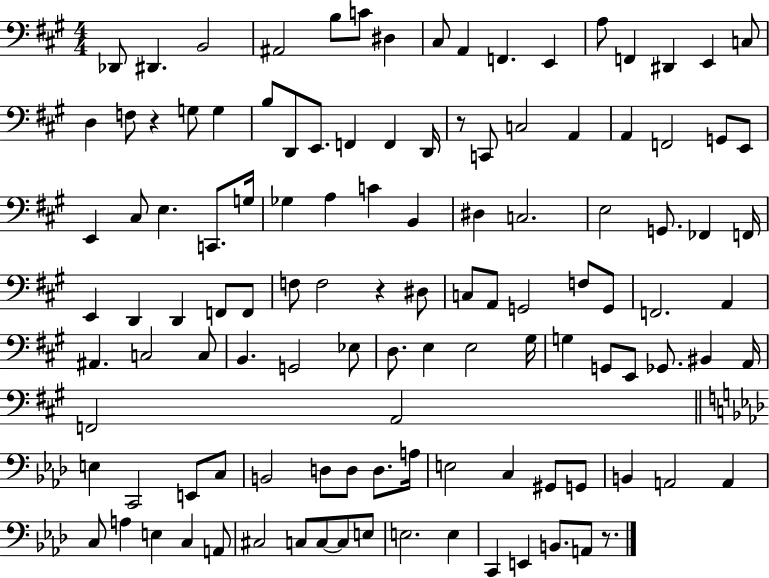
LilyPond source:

{
  \clef bass
  \numericTimeSignature
  \time 4/4
  \key a \major
  des,8 dis,4. b,2 | ais,2 b8 c'8 dis4 | cis8 a,4 f,4. e,4 | a8 f,4 dis,4 e,4 c8 | \break d4 f8 r4 g8 g4 | b8 d,8 e,8. f,4 f,4 d,16 | r8 c,8 c2 a,4 | a,4 f,2 g,8 e,8 | \break e,4 cis8 e4. c,8. g16 | ges4 a4 c'4 b,4 | dis4 c2. | e2 g,8. fes,4 f,16 | \break e,4 d,4 d,4 f,8 f,8 | f8 f2 r4 dis8 | c8 a,8 g,2 f8 g,8 | f,2. a,4 | \break ais,4. c2 c8 | b,4. g,2 ees8 | d8. e4 e2 gis16 | g4 g,8 e,8 ges,8. bis,4 a,16 | \break f,2 a,2 | \bar "||" \break \key aes \major e4 c,2 e,8 c8 | b,2 d8 d8 d8. a16 | e2 c4 gis,8 g,8 | b,4 a,2 a,4 | \break c8 a4 e4 c4 a,8 | cis2 c8 c8~ c8 e8 | e2. e4 | c,4 e,4 b,8. a,8 r8. | \break \bar "|."
}